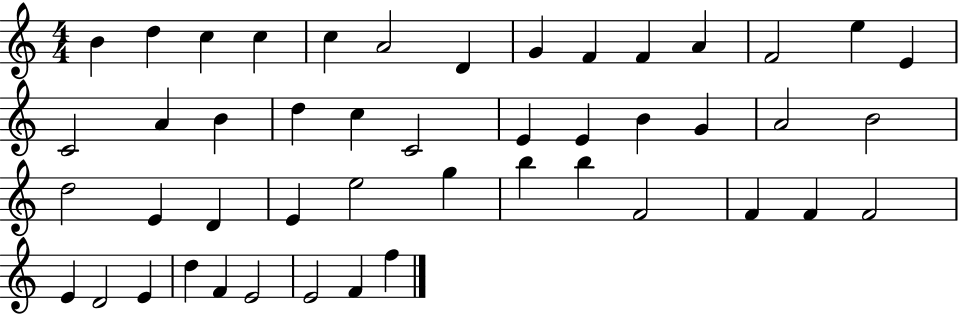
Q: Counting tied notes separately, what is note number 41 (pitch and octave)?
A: E4